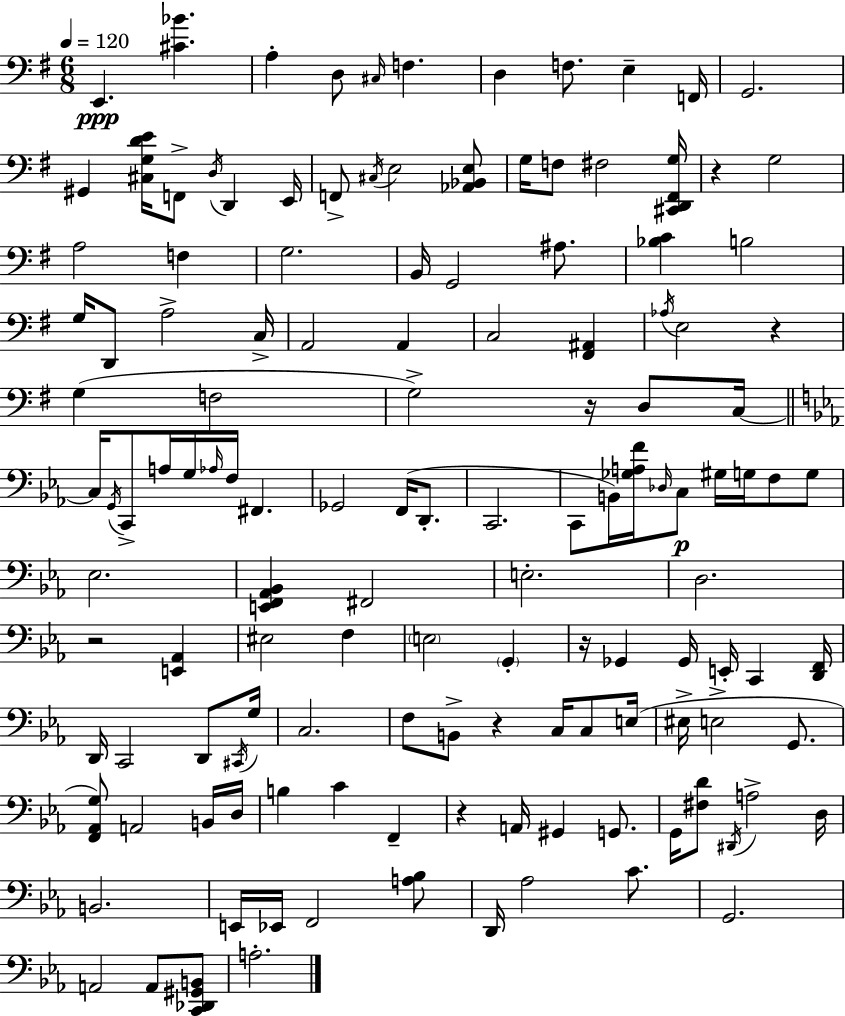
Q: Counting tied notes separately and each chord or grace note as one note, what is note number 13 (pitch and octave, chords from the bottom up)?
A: [C#3,G3,D4,E4]